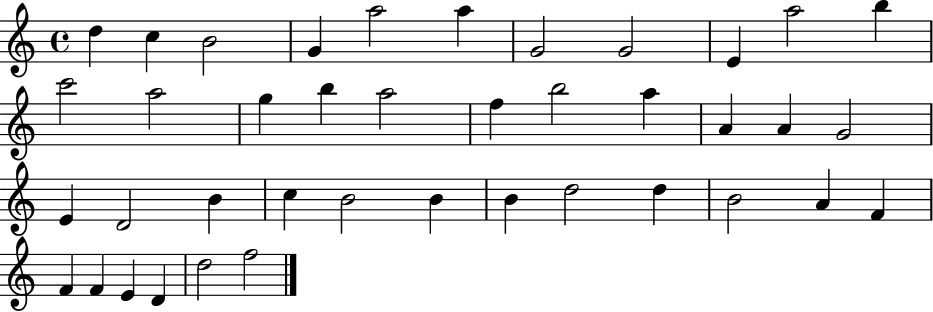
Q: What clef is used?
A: treble